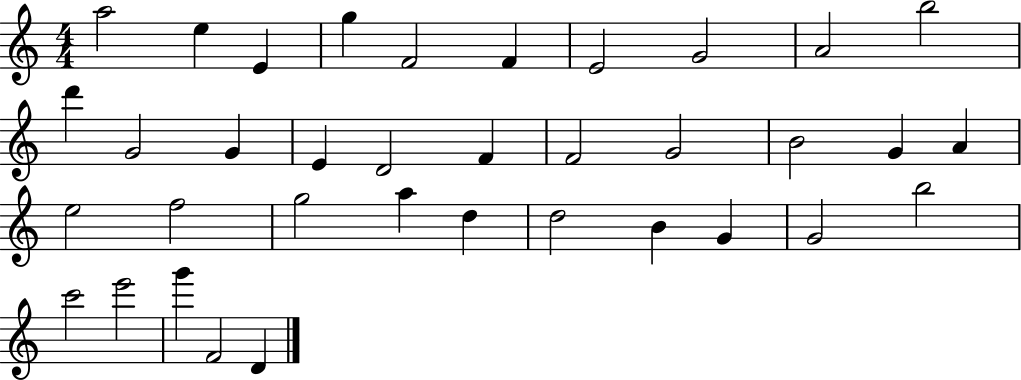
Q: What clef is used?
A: treble